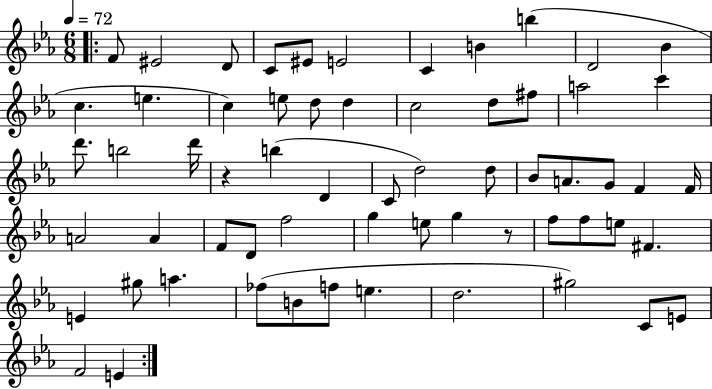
X:1
T:
M:6/8
L:1/8
Q:1/4=72
K:Eb
|: F ^E4 D | C ^E =E4 | C2 =B2 (=b2 | D4 B2 |
c3 =e3 | c2) =e d d2 | c4 d ^f | =a4 c'2 |
d'3/2 =b4 d'/2 | z2 (=b2 D2 | C d4) d | B =A3/2 G F2 F/2 |
=A4 =A2 | F D f4 | g2 =e g2 z | f f =e ^F3 |
=E2 ^g =a3 | (_f =B =f =e3 | d6 | ^g4) C =E |
F4 =E2 :|